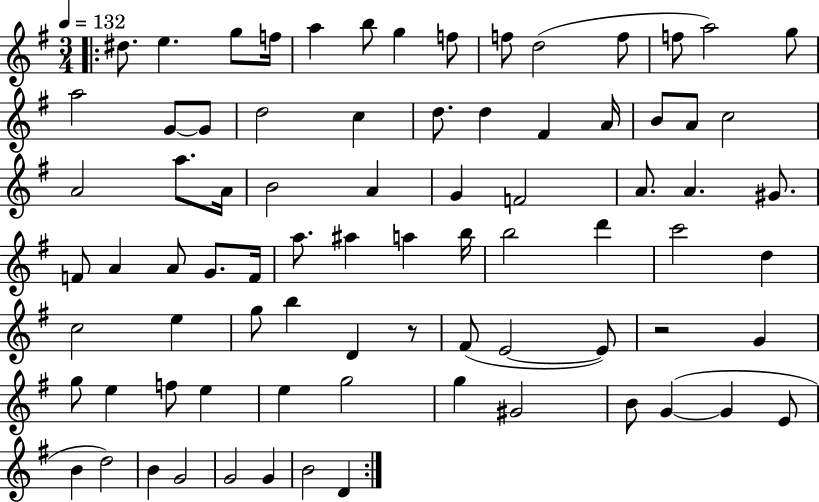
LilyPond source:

{
  \clef treble
  \numericTimeSignature
  \time 3/4
  \key g \major
  \tempo 4 = 132
  \repeat volta 2 { \bar ".|:" dis''8. e''4. g''8 f''16 | a''4 b''8 g''4 f''8 | f''8 d''2( f''8 | f''8 a''2) g''8 | \break a''2 g'8~ g'8 | d''2 c''4 | d''8. d''4 fis'4 a'16 | b'8 a'8 c''2 | \break a'2 a''8. a'16 | b'2 a'4 | g'4 f'2 | a'8. a'4. gis'8. | \break f'8 a'4 a'8 g'8. f'16 | a''8. ais''4 a''4 b''16 | b''2 d'''4 | c'''2 d''4 | \break c''2 e''4 | g''8 b''4 d'4 r8 | fis'8( e'2~ e'8) | r2 g'4 | \break g''8 e''4 f''8 e''4 | e''4 g''2 | g''4 gis'2 | b'8 g'4~( g'4 e'8 | \break b'4 d''2) | b'4 g'2 | g'2 g'4 | b'2 d'4 | \break }
}